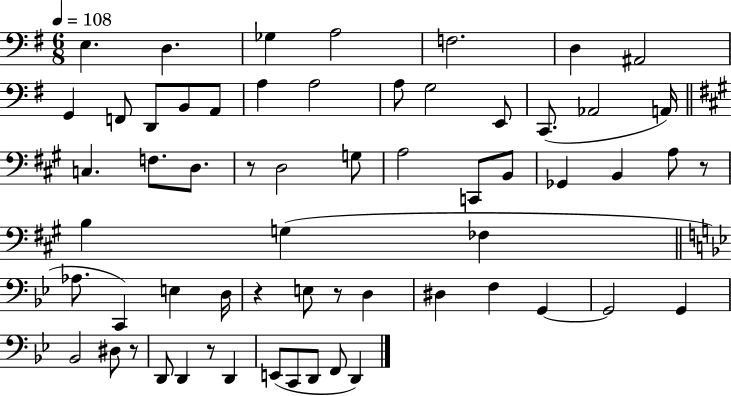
E3/q. D3/q. Gb3/q A3/h F3/h. D3/q A#2/h G2/q F2/e D2/e B2/e A2/e A3/q A3/h A3/e G3/h E2/e C2/e. Ab2/h A2/s C3/q. F3/e. D3/e. R/e D3/h G3/e A3/h C2/e B2/e Gb2/q B2/q A3/e R/e B3/q G3/q Fb3/q Ab3/e. C2/q E3/q D3/s R/q E3/e R/e D3/q D#3/q F3/q G2/q G2/h G2/q Bb2/h D#3/e R/e D2/e D2/q R/e D2/q E2/e C2/e D2/e F2/e D2/q